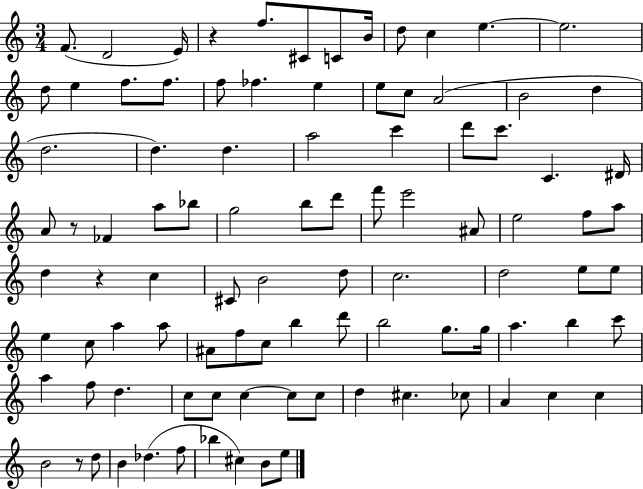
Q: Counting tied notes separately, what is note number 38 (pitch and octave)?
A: B5